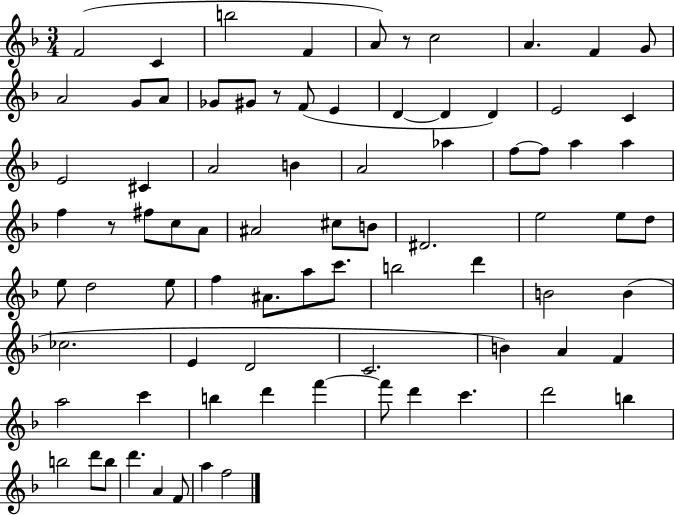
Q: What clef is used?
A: treble